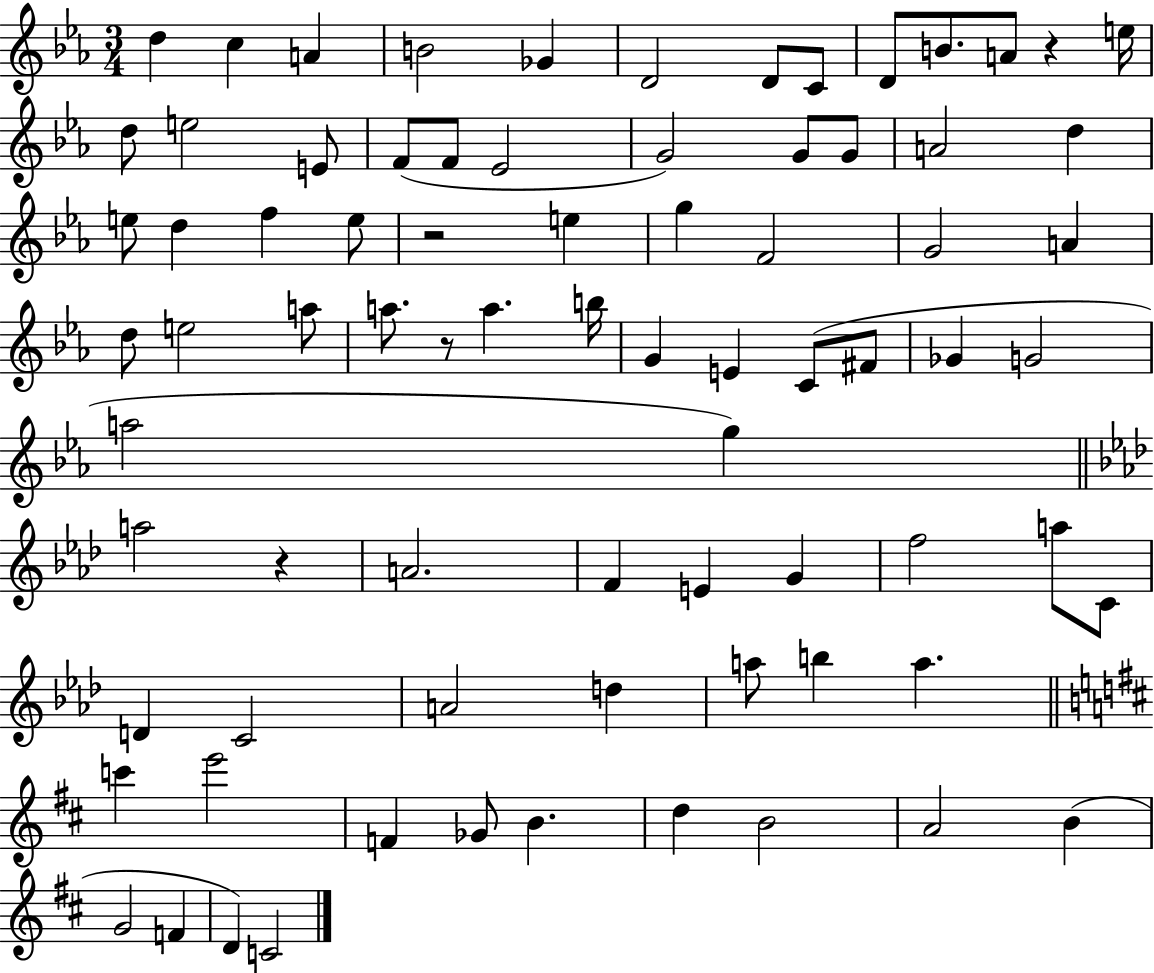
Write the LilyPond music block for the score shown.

{
  \clef treble
  \numericTimeSignature
  \time 3/4
  \key ees \major
  d''4 c''4 a'4 | b'2 ges'4 | d'2 d'8 c'8 | d'8 b'8. a'8 r4 e''16 | \break d''8 e''2 e'8 | f'8( f'8 ees'2 | g'2) g'8 g'8 | a'2 d''4 | \break e''8 d''4 f''4 e''8 | r2 e''4 | g''4 f'2 | g'2 a'4 | \break d''8 e''2 a''8 | a''8. r8 a''4. b''16 | g'4 e'4 c'8( fis'8 | ges'4 g'2 | \break a''2 g''4) | \bar "||" \break \key aes \major a''2 r4 | a'2. | f'4 e'4 g'4 | f''2 a''8 c'8 | \break d'4 c'2 | a'2 d''4 | a''8 b''4 a''4. | \bar "||" \break \key b \minor c'''4 e'''2 | f'4 ges'8 b'4. | d''4 b'2 | a'2 b'4( | \break g'2 f'4 | d'4) c'2 | \bar "|."
}